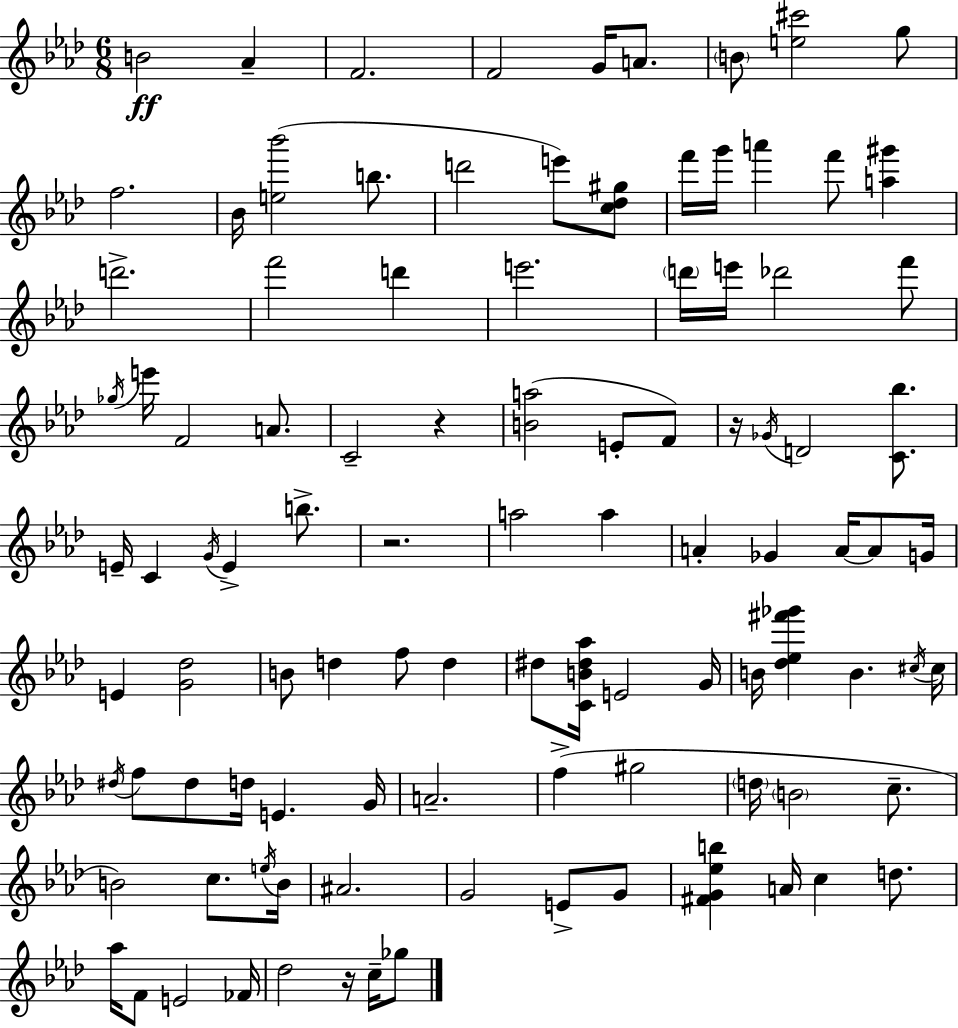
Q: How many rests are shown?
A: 4